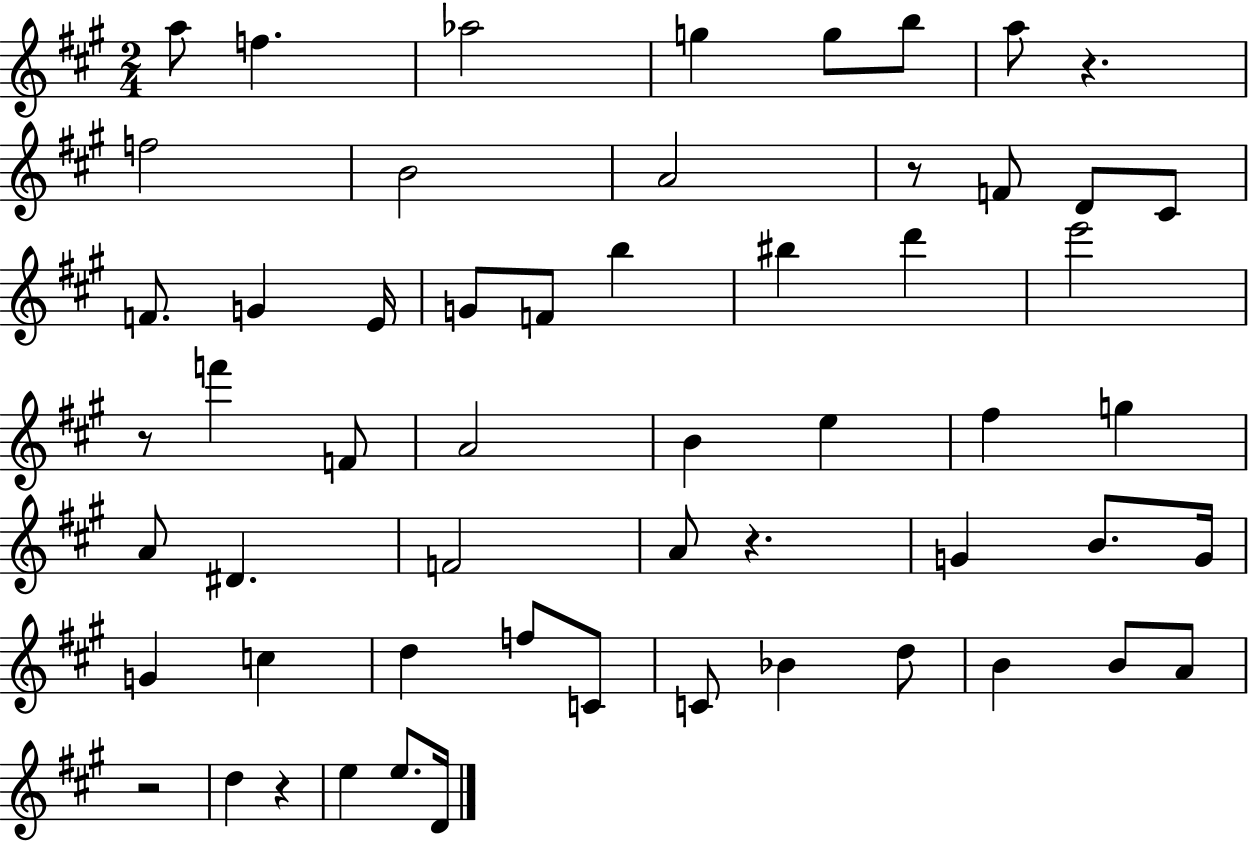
A5/e F5/q. Ab5/h G5/q G5/e B5/e A5/e R/q. F5/h B4/h A4/h R/e F4/e D4/e C#4/e F4/e. G4/q E4/s G4/e F4/e B5/q B#5/q D6/q E6/h R/e F6/q F4/e A4/h B4/q E5/q F#5/q G5/q A4/e D#4/q. F4/h A4/e R/q. G4/q B4/e. G4/s G4/q C5/q D5/q F5/e C4/e C4/e Bb4/q D5/e B4/q B4/e A4/e R/h D5/q R/q E5/q E5/e. D4/s